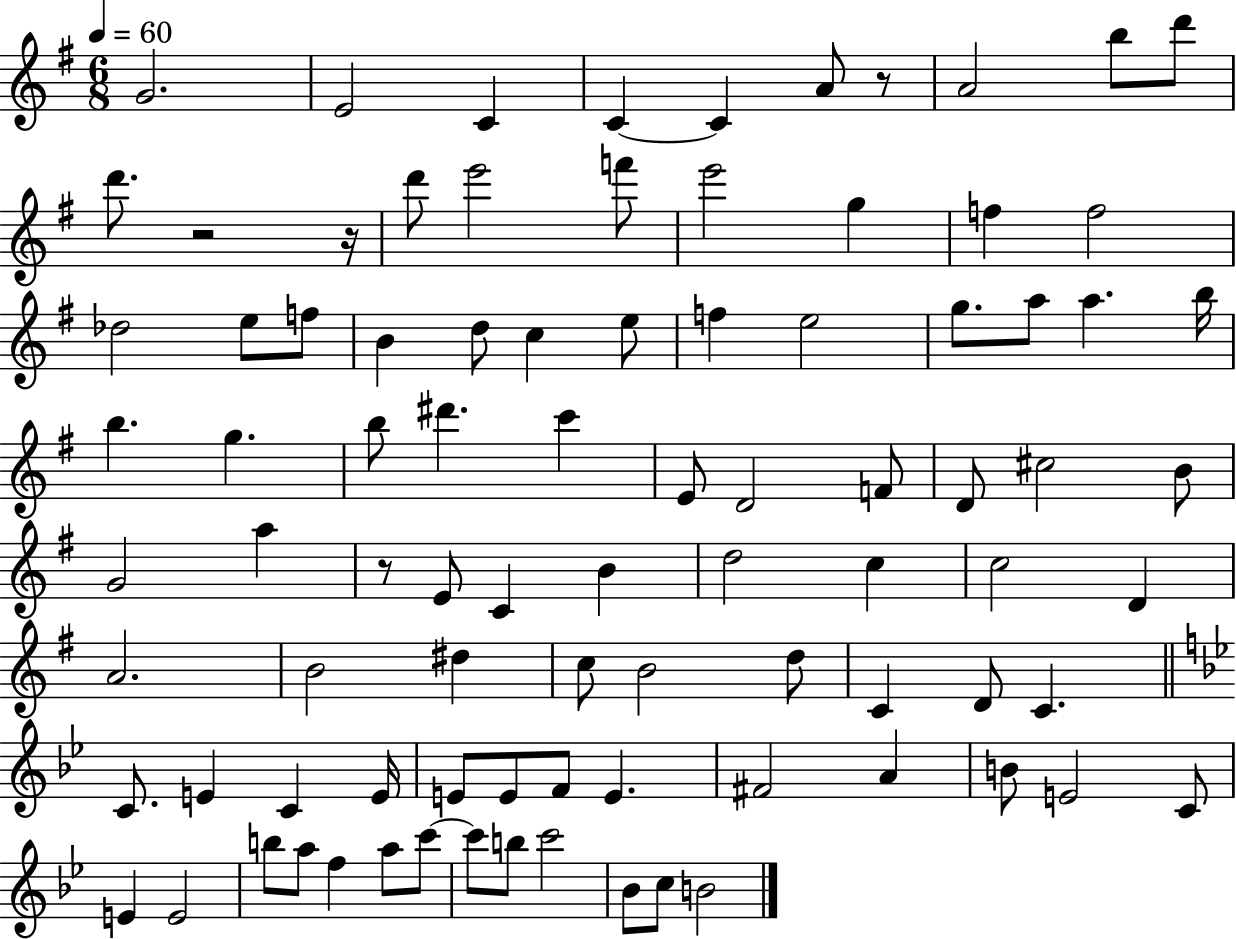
G4/h. E4/h C4/q C4/q C4/q A4/e R/e A4/h B5/e D6/e D6/e. R/h R/s D6/e E6/h F6/e E6/h G5/q F5/q F5/h Db5/h E5/e F5/e B4/q D5/e C5/q E5/e F5/q E5/h G5/e. A5/e A5/q. B5/s B5/q. G5/q. B5/e D#6/q. C6/q E4/e D4/h F4/e D4/e C#5/h B4/e G4/h A5/q R/e E4/e C4/q B4/q D5/h C5/q C5/h D4/q A4/h. B4/h D#5/q C5/e B4/h D5/e C4/q D4/e C4/q. C4/e. E4/q C4/q E4/s E4/e E4/e F4/e E4/q. F#4/h A4/q B4/e E4/h C4/e E4/q E4/h B5/e A5/e F5/q A5/e C6/e C6/e B5/e C6/h Bb4/e C5/e B4/h